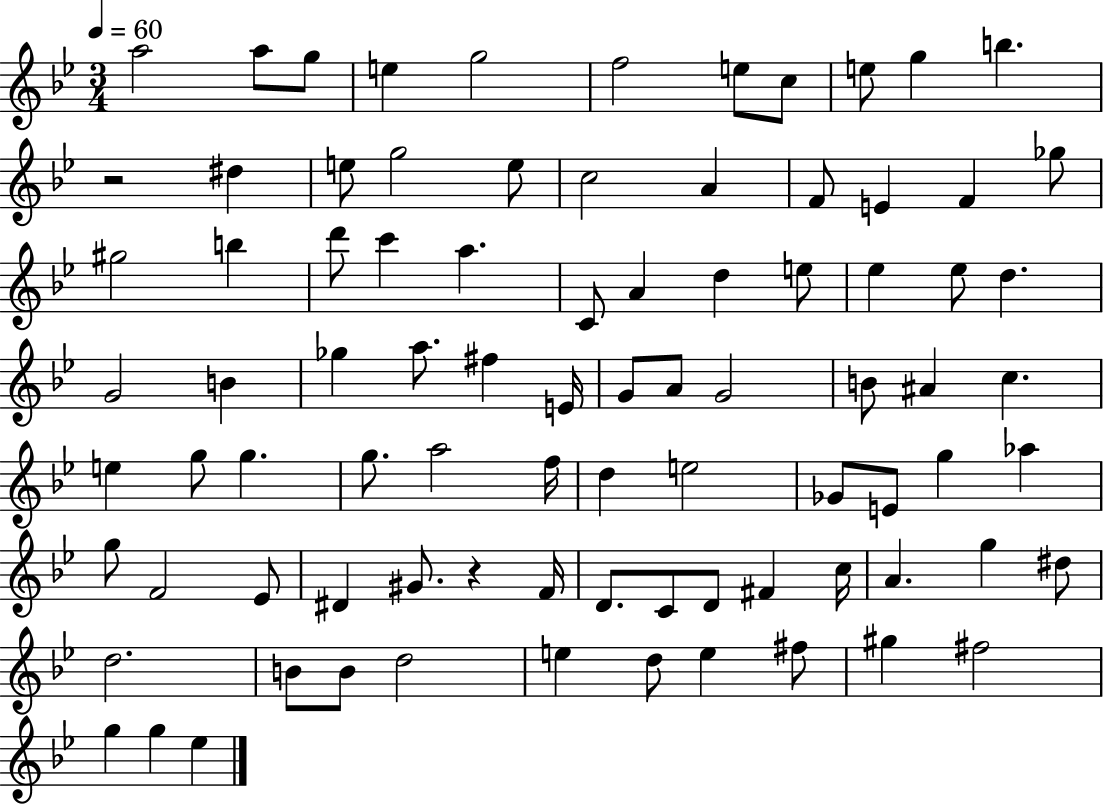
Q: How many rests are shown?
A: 2